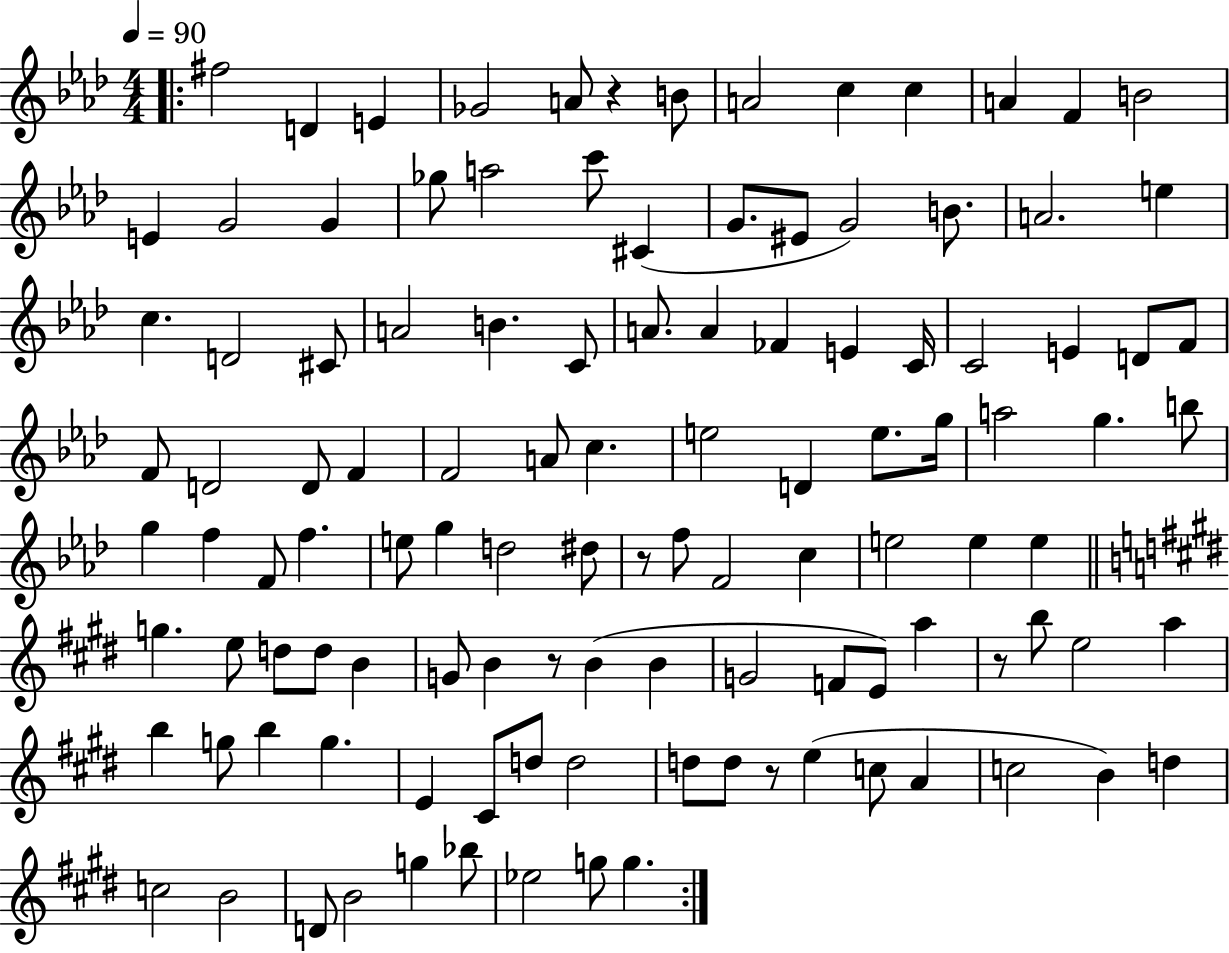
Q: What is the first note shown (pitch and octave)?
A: F#5